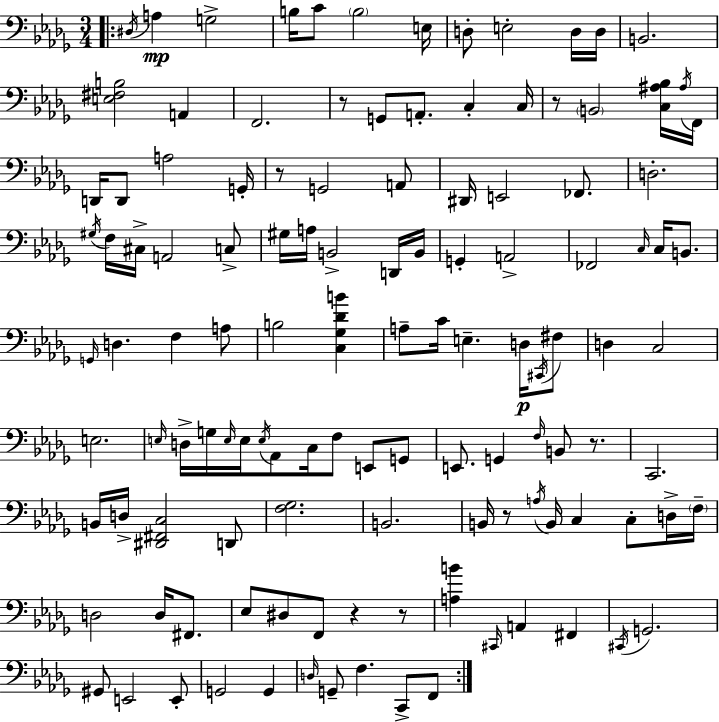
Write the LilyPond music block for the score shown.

{
  \clef bass
  \numericTimeSignature
  \time 3/4
  \key bes \minor
  \repeat volta 2 { \bar ".|:" \acciaccatura { dis16 }\mp a4 g2-> | b16 c'8 \parenthesize b2 e16 | d8-. e2-. d16 d16 | b,2. | \break <e fis b>2 a,4 | f,2. | r8 g,8 a,8.-. c4-. c16 | r8 \parenthesize b,2 <c ais bes>16 \acciaccatura { ais16 } f,16 | \break d,16 d,8 a2 g,16-. | r8 g,2 a,8 | dis,16 e,2 fes,8. | d2.-. | \break \acciaccatura { gis16 } f16 cis16-> a,2 c8-> | gis16 a16 b,2-> d,16 b,16 | g,4-. a,2-> | fes,2 \grace { c16 } c16 b,8. | \break \grace { g,16 } d4. f4 a8 | b2 <c ges des' b'>4 | a8-- c'16 e4.-- d16\p \acciaccatura { cis,16 } fis8 | d4 c2 | \break e2. | \grace { e16 } d16-> g16 \grace { e16 } e16 \acciaccatura { e16 } aes,8 c16 f8 e,8 g,8 | e,8. g,4 \grace { f16 } b,8 r8. | c,2. | \break b,16 d16-> <dis, fis, c>2 d,8 | <f ges>2. | b,2. | b,16 r8 \acciaccatura { a16 } b,16 c4 c8-. d16-> \parenthesize f16-- | \break d2 d16 fis,8. | ees8 dis8 f,8 r4 r8 | <a b'>4 \grace { cis,16 } a,4 fis,4 | \acciaccatura { cis,16 } g,2. | \break gis,8 e,2 e,8-. | g,2 g,4 | \grace { d16 } g,8-- f4. c,8-> f,8 | }
}